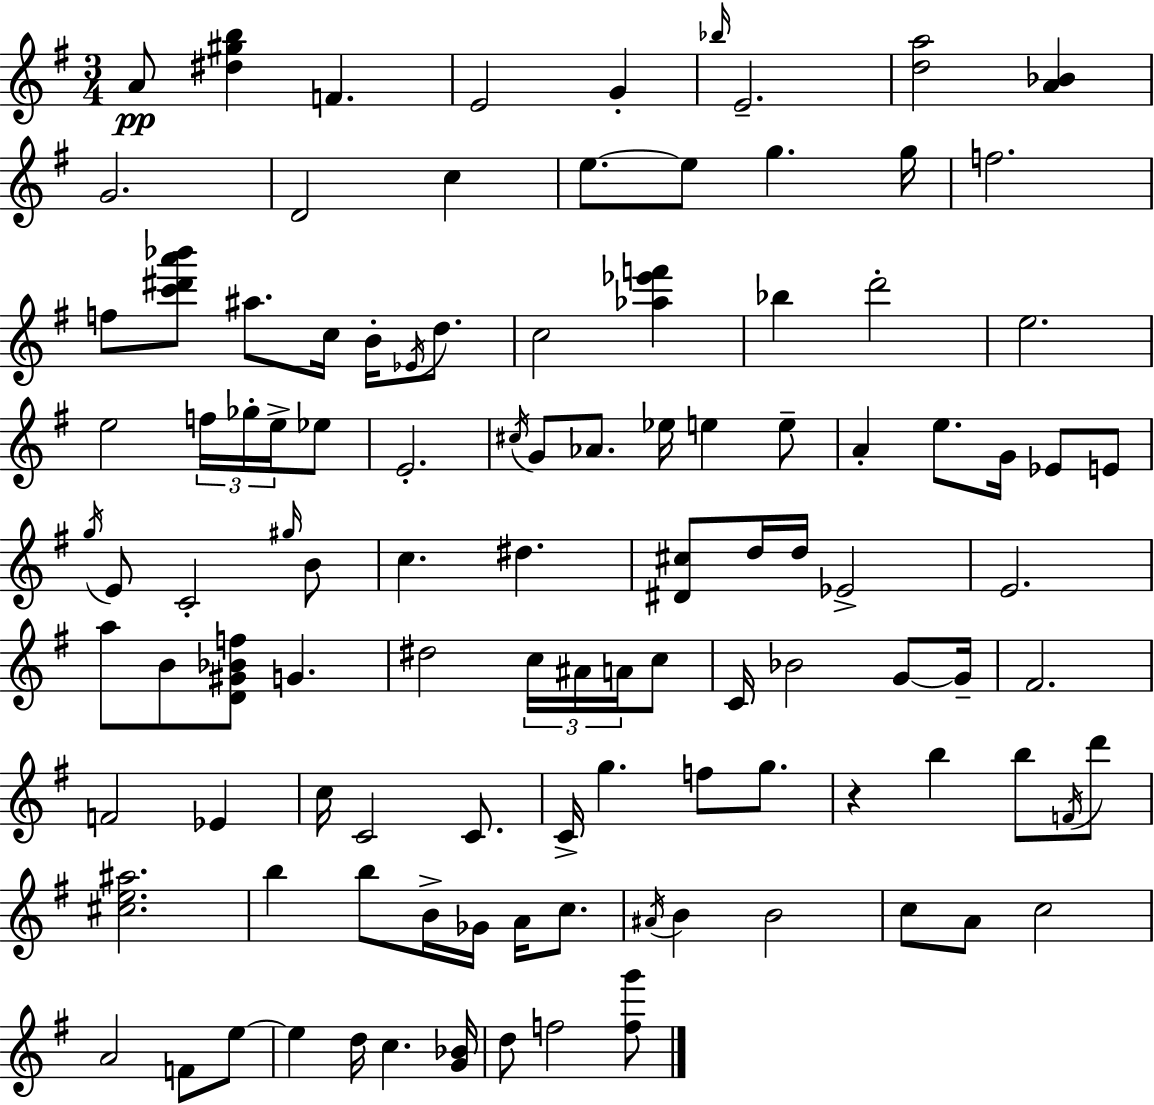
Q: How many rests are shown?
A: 1